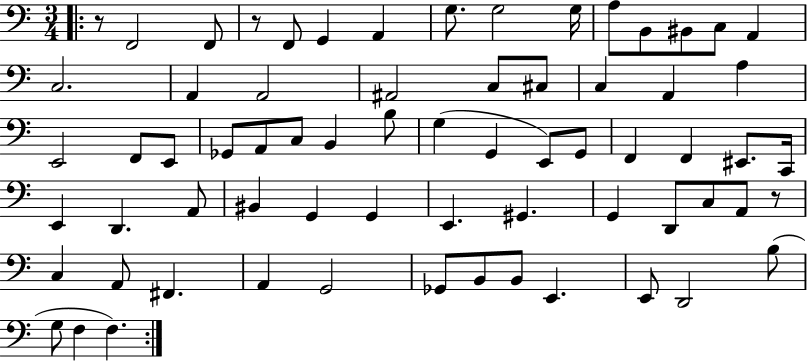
R/e F2/h F2/e R/e F2/e G2/q A2/q G3/e. G3/h G3/s A3/e B2/e B#2/e C3/e A2/q C3/h. A2/q A2/h A#2/h C3/e C#3/e C3/q A2/q A3/q E2/h F2/e E2/e Gb2/e A2/e C3/e B2/q B3/e G3/q G2/q E2/e G2/e F2/q F2/q E#2/e. C2/s E2/q D2/q. A2/e B#2/q G2/q G2/q E2/q. G#2/q. G2/q D2/e C3/e A2/e R/e C3/q A2/e F#2/q. A2/q G2/h Gb2/e B2/e B2/e E2/q. E2/e D2/h B3/e G3/e F3/q F3/q.